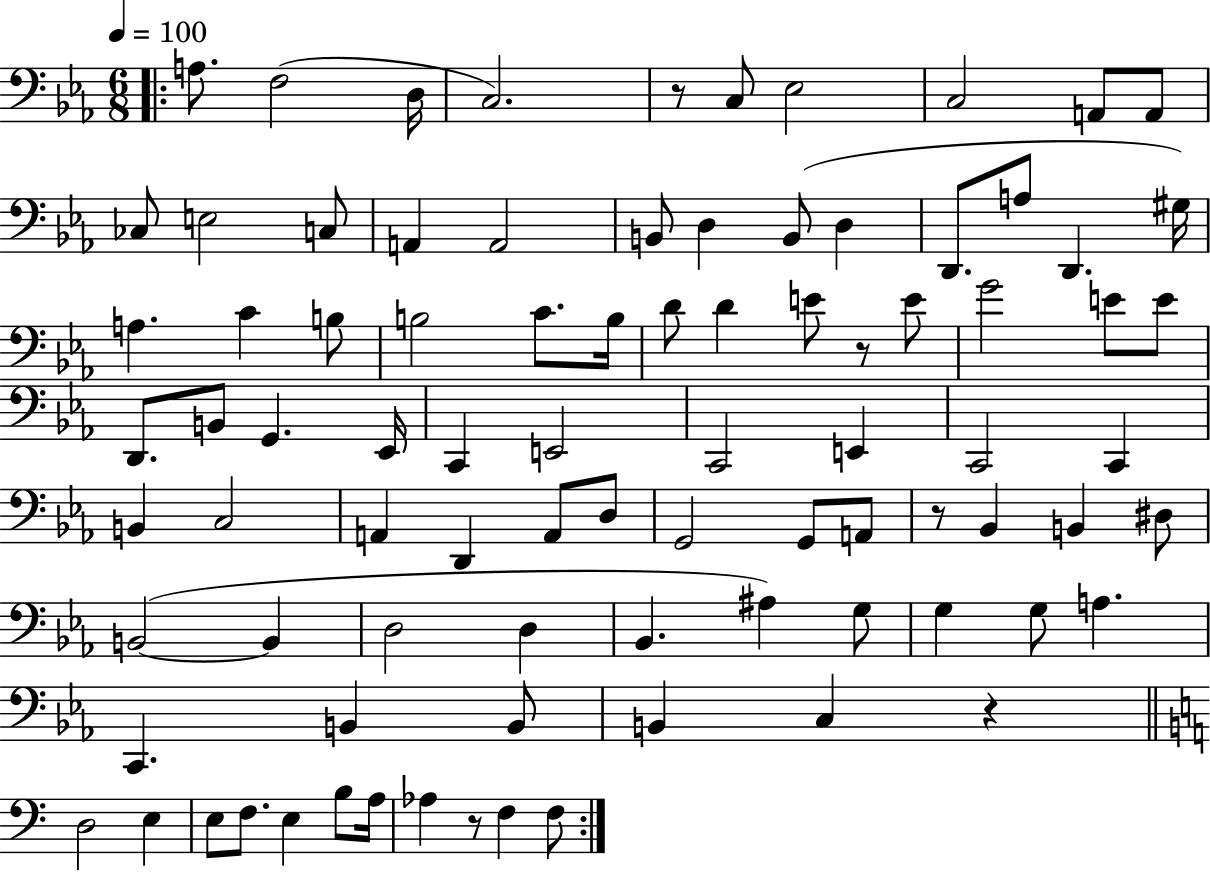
{
  \clef bass
  \numericTimeSignature
  \time 6/8
  \key ees \major
  \tempo 4 = 100
  \repeat volta 2 { \bar ".|:" a8. f2( d16 | c2.) | r8 c8 ees2 | c2 a,8 a,8 | \break ces8 e2 c8 | a,4 a,2 | b,8 d4 b,8( d4 | d,8. a8 d,4. gis16) | \break a4. c'4 b8 | b2 c'8. b16 | d'8 d'4 e'8 r8 e'8 | g'2 e'8 e'8 | \break d,8. b,8 g,4. ees,16 | c,4 e,2 | c,2 e,4 | c,2 c,4 | \break b,4 c2 | a,4 d,4 a,8 d8 | g,2 g,8 a,8 | r8 bes,4 b,4 dis8 | \break b,2~( b,4 | d2 d4 | bes,4. ais4) g8 | g4 g8 a4. | \break c,4. b,4 b,8 | b,4 c4 r4 | \bar "||" \break \key a \minor d2 e4 | e8 f8. e4 b8 a16 | aes4 r8 f4 f8 | }
}